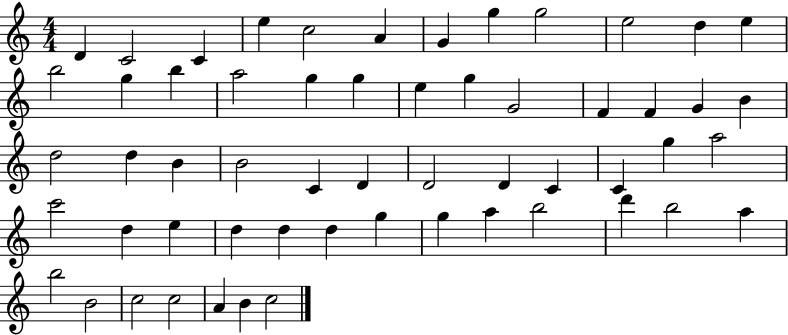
D4/q C4/h C4/q E5/q C5/h A4/q G4/q G5/q G5/h E5/h D5/q E5/q B5/h G5/q B5/q A5/h G5/q G5/q E5/q G5/q G4/h F4/q F4/q G4/q B4/q D5/h D5/q B4/q B4/h C4/q D4/q D4/h D4/q C4/q C4/q G5/q A5/h C6/h D5/q E5/q D5/q D5/q D5/q G5/q G5/q A5/q B5/h D6/q B5/h A5/q B5/h B4/h C5/h C5/h A4/q B4/q C5/h